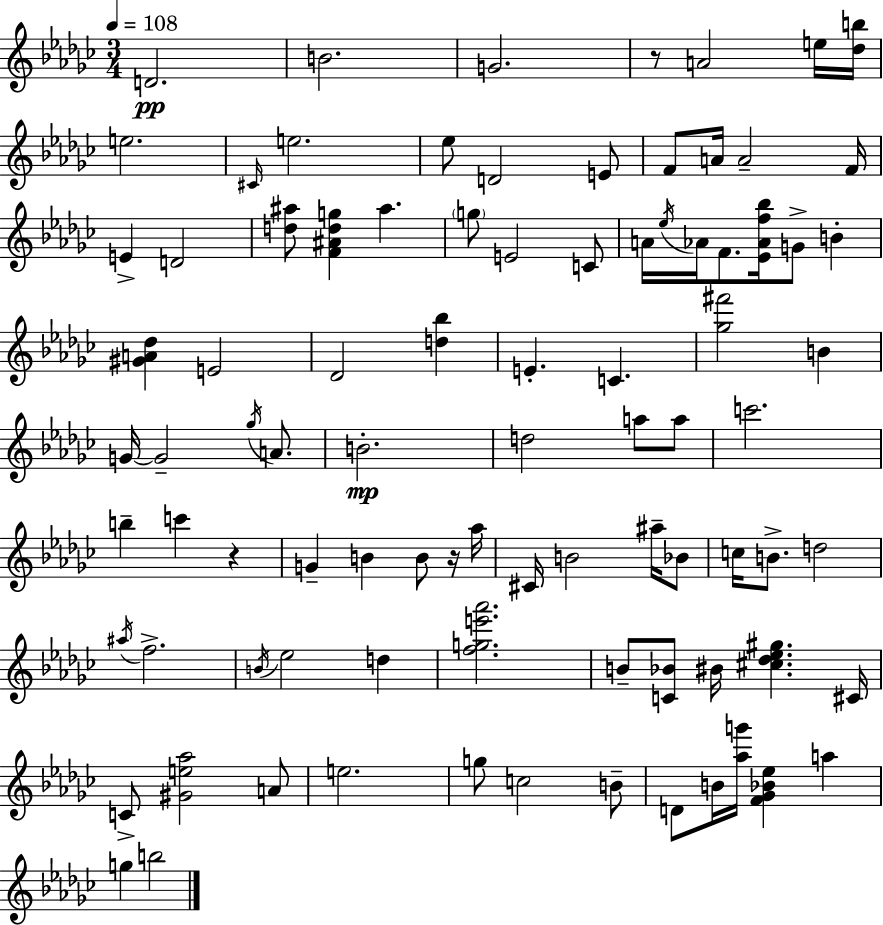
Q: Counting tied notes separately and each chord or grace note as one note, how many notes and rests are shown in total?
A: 89